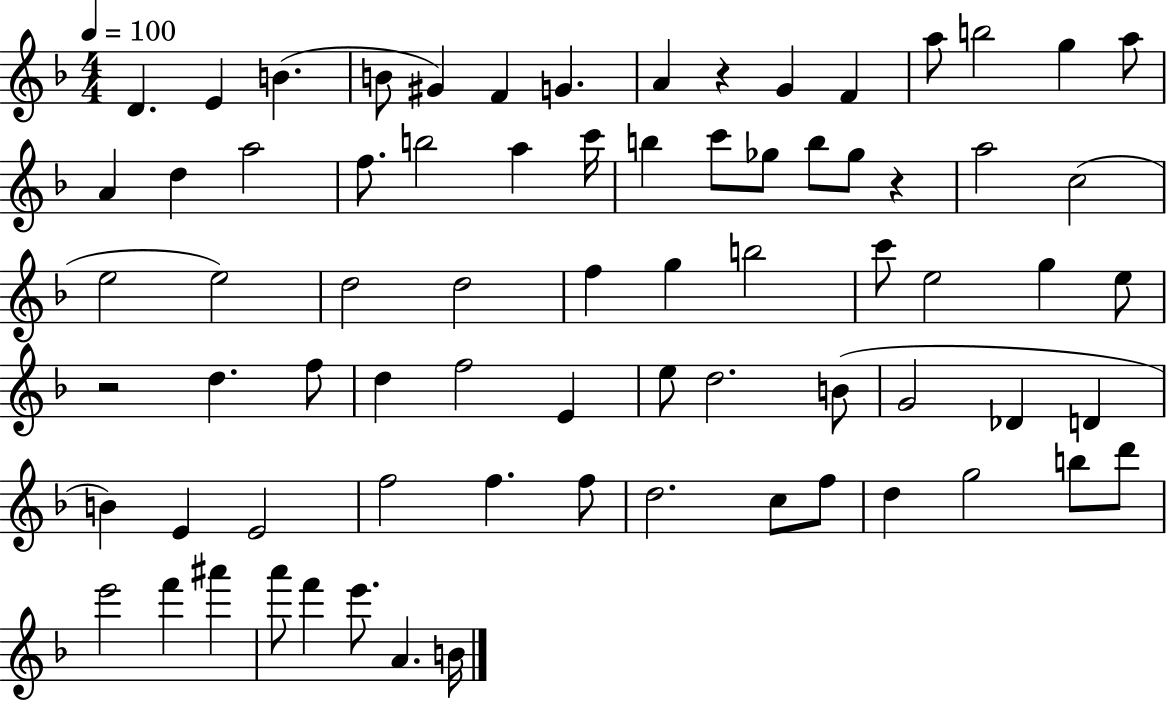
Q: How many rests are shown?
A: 3